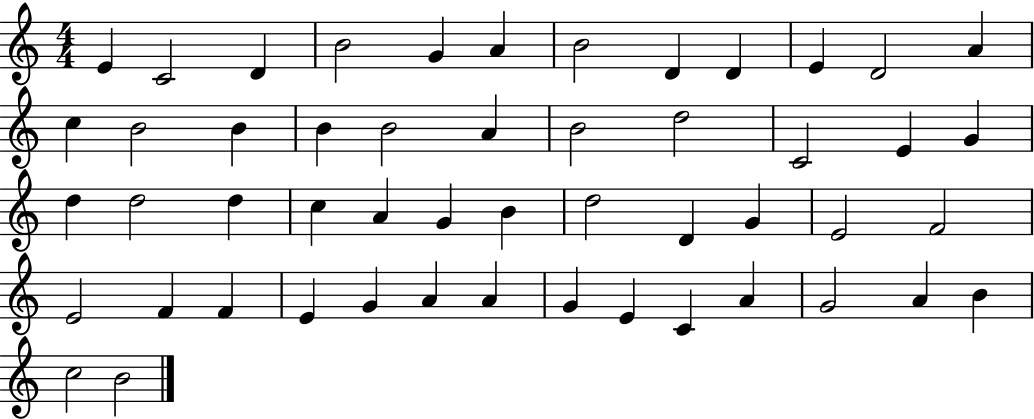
X:1
T:
M:4/4
L:1/8
K:C
E2 C4 D2 | B4 G2 A2 | B4 D2 D2 | E2 D4 A2 |
c2 B4 B2 | B2 B4 A2 | B4 d4 | C4 E2 G2 |
d2 d4 d2 | c2 A2 G2 B2 | d4 D2 G2 | E4 F4 |
E4 F2 F2 | E2 G2 A2 A2 | G2 E2 C2 A2 | G4 A2 B2 |
c4 B4 |]